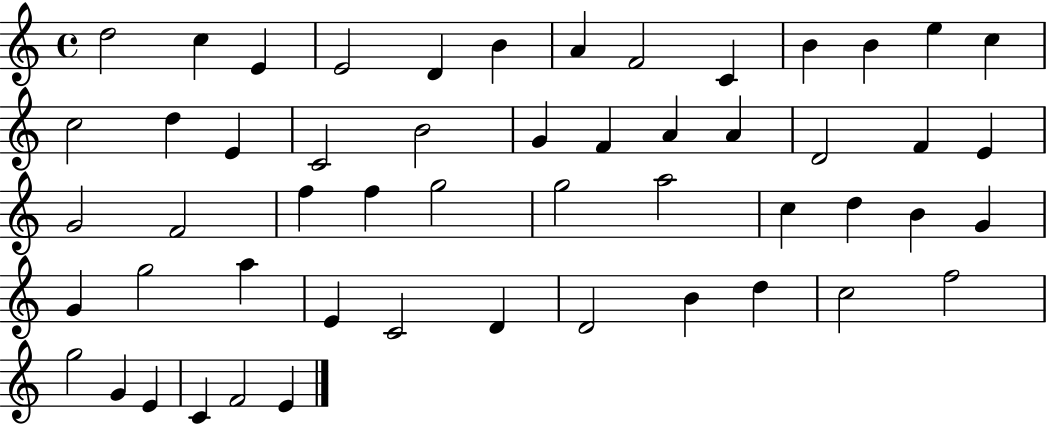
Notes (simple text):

D5/h C5/q E4/q E4/h D4/q B4/q A4/q F4/h C4/q B4/q B4/q E5/q C5/q C5/h D5/q E4/q C4/h B4/h G4/q F4/q A4/q A4/q D4/h F4/q E4/q G4/h F4/h F5/q F5/q G5/h G5/h A5/h C5/q D5/q B4/q G4/q G4/q G5/h A5/q E4/q C4/h D4/q D4/h B4/q D5/q C5/h F5/h G5/h G4/q E4/q C4/q F4/h E4/q